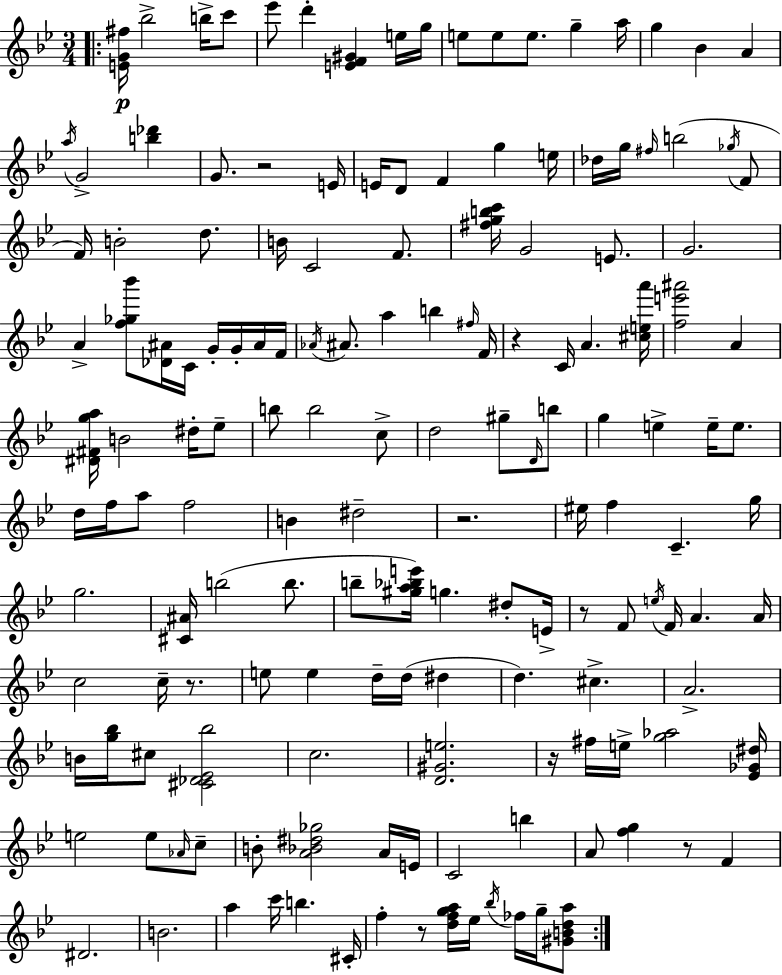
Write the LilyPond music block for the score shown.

{
  \clef treble
  \numericTimeSignature
  \time 3/4
  \key g \minor
  \repeat volta 2 { \bar ".|:" <e' g' fis''>16\p bes''2-> b''16-> c'''8 | ees'''8 d'''4-. <e' f' gis'>4 e''16 g''16 | e''8 e''8 e''8. g''4-- a''16 | g''4 bes'4 a'4 | \break \acciaccatura { a''16 } g'2-> <b'' des'''>4 | g'8. r2 e'16 | e'16 d'8 f'4 g''4 e''16 | des''16 g''16 \grace { fis''16 }( b''2 \acciaccatura { ges''16 } f'8 | \break f'16) b'2-. d''8. | b'16 c'2 f'8. | <fis'' g'' b'' c'''>16 g'2 e'8. | g'2. | \break a'4-> <f'' ges'' bes'''>8 <des' ais'>16 c'16 g'16-. g'16-. ais'16 f'16 | \acciaccatura { aes'16 } ais'8. a''4 b''4 \grace { fis''16 } f'16 | r4 c'16 a'4. <cis'' e'' a'''>16 | <f'' e''' ais'''>2 a'4 | \break <dis' fis' g'' a''>16 b'2 dis''16-. ees''8-- | b''8 b''2 c''8-> | d''2 gis''8-- \grace { d'16 } b''8 | g''4 e''4-> e''16-- e''8. | \break d''16 f''16 a''8 f''2 | b'4 dis''2-- | r2. | eis''16 f''4 c'4.-- g''16 | \break g''2. | <cis' ais'>16 b''2( b''8. | b''8-- <gis'' a'' bes'' e'''>16) g''4. dis''8-. e'16-> | r8 f'8 \acciaccatura { e''16 } f'16 a'4. a'16 | \break c''2 c''16-- r8. | e''8 e''4 d''16-- d''16( dis''4 | d''4.) cis''4.-> | a'2.-> | \break b'16 <g'' bes''>16 cis''8 <cis' des' ees' bes''>2 | c''2. | <d' gis' e''>2. | r16 fis''16 e''16-> <g'' aes''>2 <ees' ges' dis''>16 | \break e''2 e''8 \grace { aes'16 } c''8-- | b'8-. <a' bes' dis'' ges''>2 a'16 e'16 | c'2 b''4 | a'8 <f'' g''>4 r8 f'4 | \break dis'2. | b'2. | a''4 c'''16 b''4. cis'16-. | f''4-. r8 <d'' f'' g'' a''>16 ees''16 \acciaccatura { bes''16 } fes''16 g''16-- <gis' b' d'' a''>8 | \break }
}